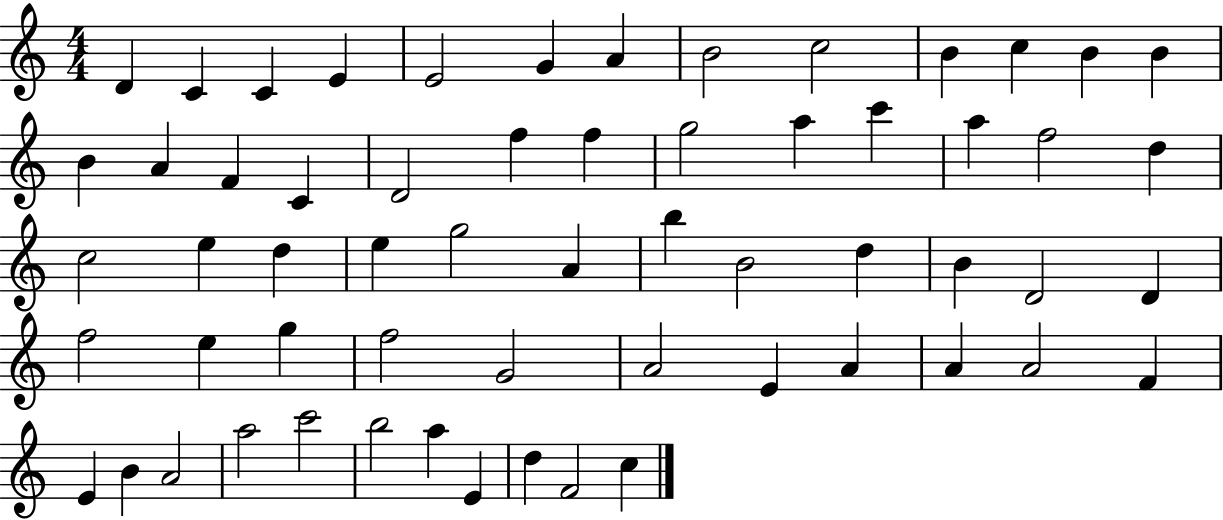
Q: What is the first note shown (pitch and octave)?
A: D4